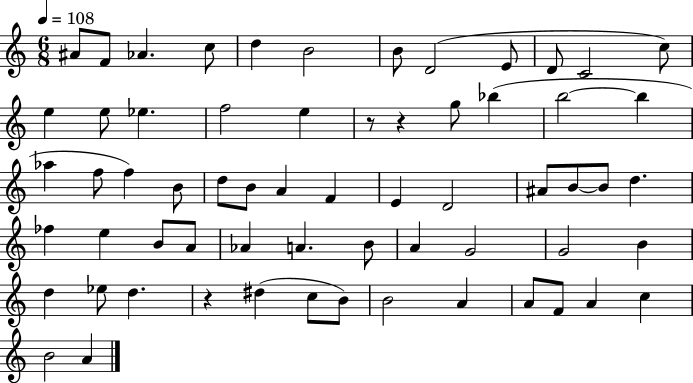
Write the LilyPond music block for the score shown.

{
  \clef treble
  \numericTimeSignature
  \time 6/8
  \key c \major
  \tempo 4 = 108
  ais'8 f'8 aes'4. c''8 | d''4 b'2 | b'8 d'2( e'8 | d'8 c'2 c''8) | \break e''4 e''8 ees''4. | f''2 e''4 | r8 r4 g''8 bes''4( | b''2~ b''4 | \break aes''4 f''8 f''4) b'8 | d''8 b'8 a'4 f'4 | e'4 d'2 | ais'8 b'8~ b'8 d''4. | \break fes''4 e''4 b'8 a'8 | aes'4 a'4. b'8 | a'4 g'2 | g'2 b'4 | \break d''4 ees''8 d''4. | r4 dis''4( c''8 b'8) | b'2 a'4 | a'8 f'8 a'4 c''4 | \break b'2 a'4 | \bar "|."
}